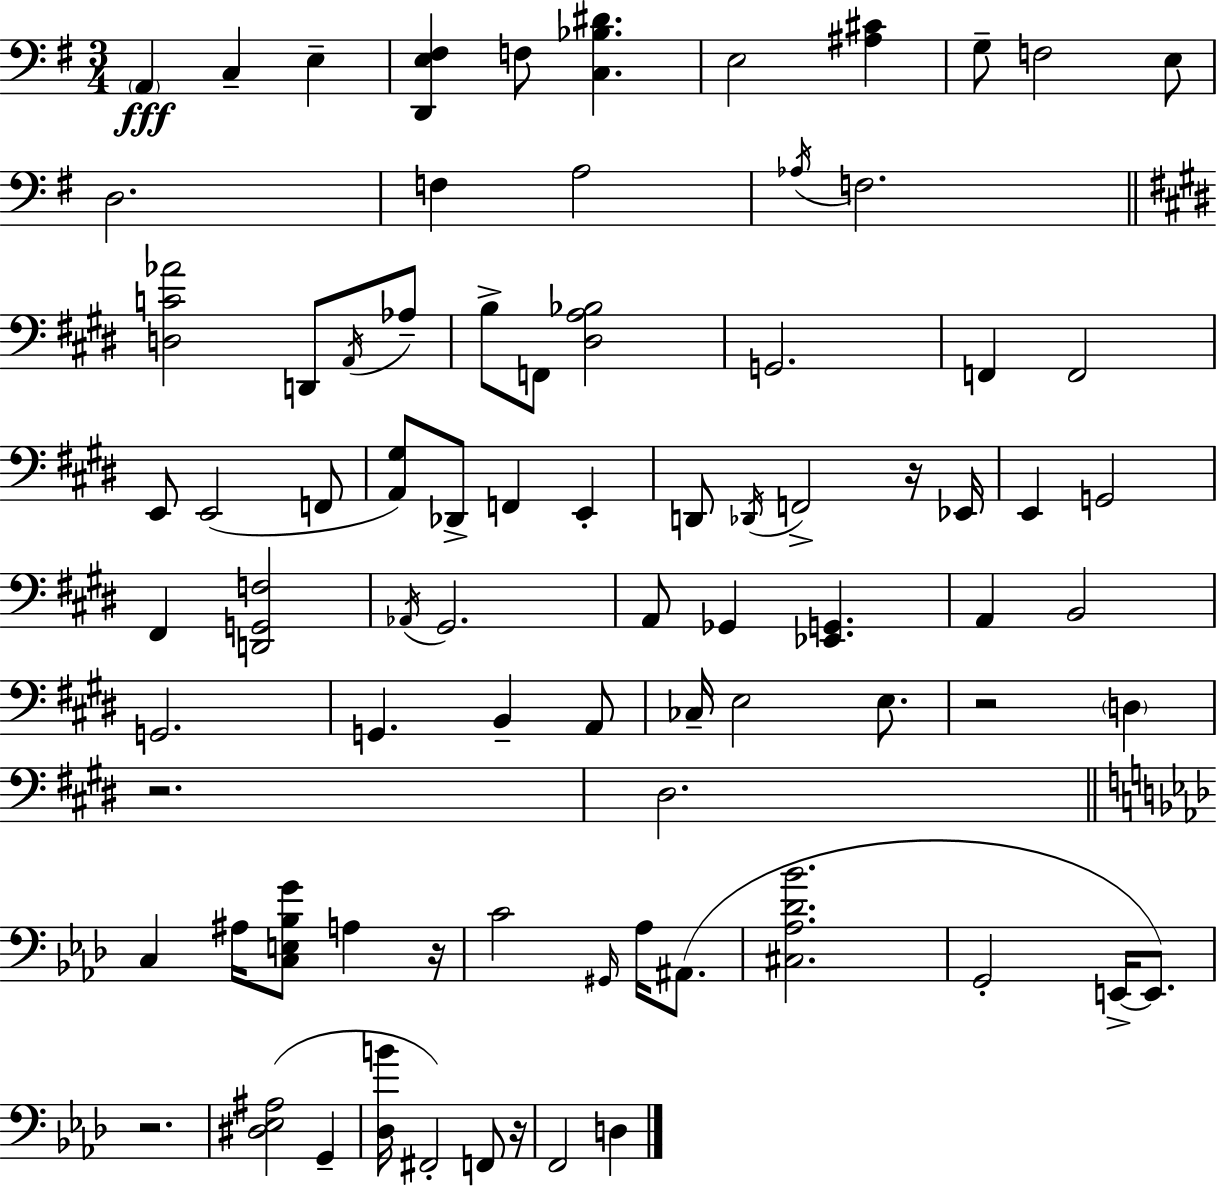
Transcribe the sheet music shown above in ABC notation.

X:1
T:
M:3/4
L:1/8
K:G clef=bass
!fff!A,,2 !tenuto!C,2 !tenuto!E,2 | [D,,E,F,]2 =F, [C,_B,^D]3 | E,4 [^A,^C]2 | !tenuto!G, =F,4 E, |
D,6 | =F,2 A,4 | {/_A,/2} =F,6 ||
K:E clef=bass
[=D,=C_A]4 =D,, {/=A,,/2} !tenuto!_A, | !accent!B, =F,, [D,A,_B,]4 | =G,,6 | =F,,2 =F,,4 |
E,, (E,,4 =F,, | [A,,G,]) !accent!_D,, =F,,2 .E,,2 | =D,, {/_D,,/2} !accent!=F,,4 z/2 _E,,/2 | E,,2 =G,,4 |
F,,2 [=D,,=G,,=F,]4 | {/_A,,/2} G,,6 | A,, _G,,2 [_E,,=G,,]3 | A,,2 B,,4 |
=G,,6 | =G,,3 !tenuto!B,,2 A,, | !tenuto!_C,/2 E,4 E,3/2 | z4 =D,2 |
z6 | D,6 ||
K:Fm clef=bass
C,2 ^A,/2 [C,=E,B,G] =A,2 z/2 | C4 {^G,,/2} A,/2 (^A,,3/2 | [^C,A,DB]6 | .G,,4 !accent!=E,,/2- =E,,3/2) |
z6 | ([^D,E,^A,]4 !tenuto!G,,2 | [D,=B]/2 .^F,,4) =F,, z/2 | F,,4 =D,2 |]